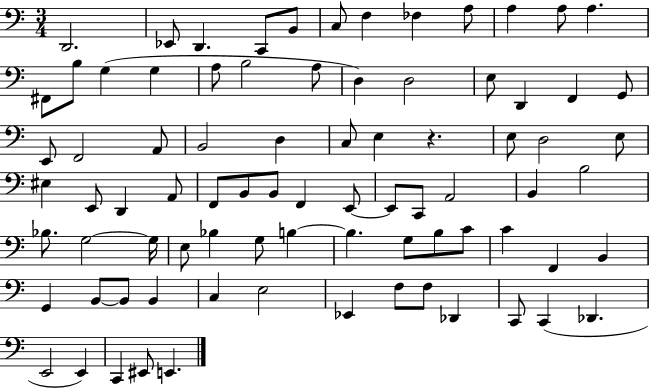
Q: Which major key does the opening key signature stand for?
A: C major